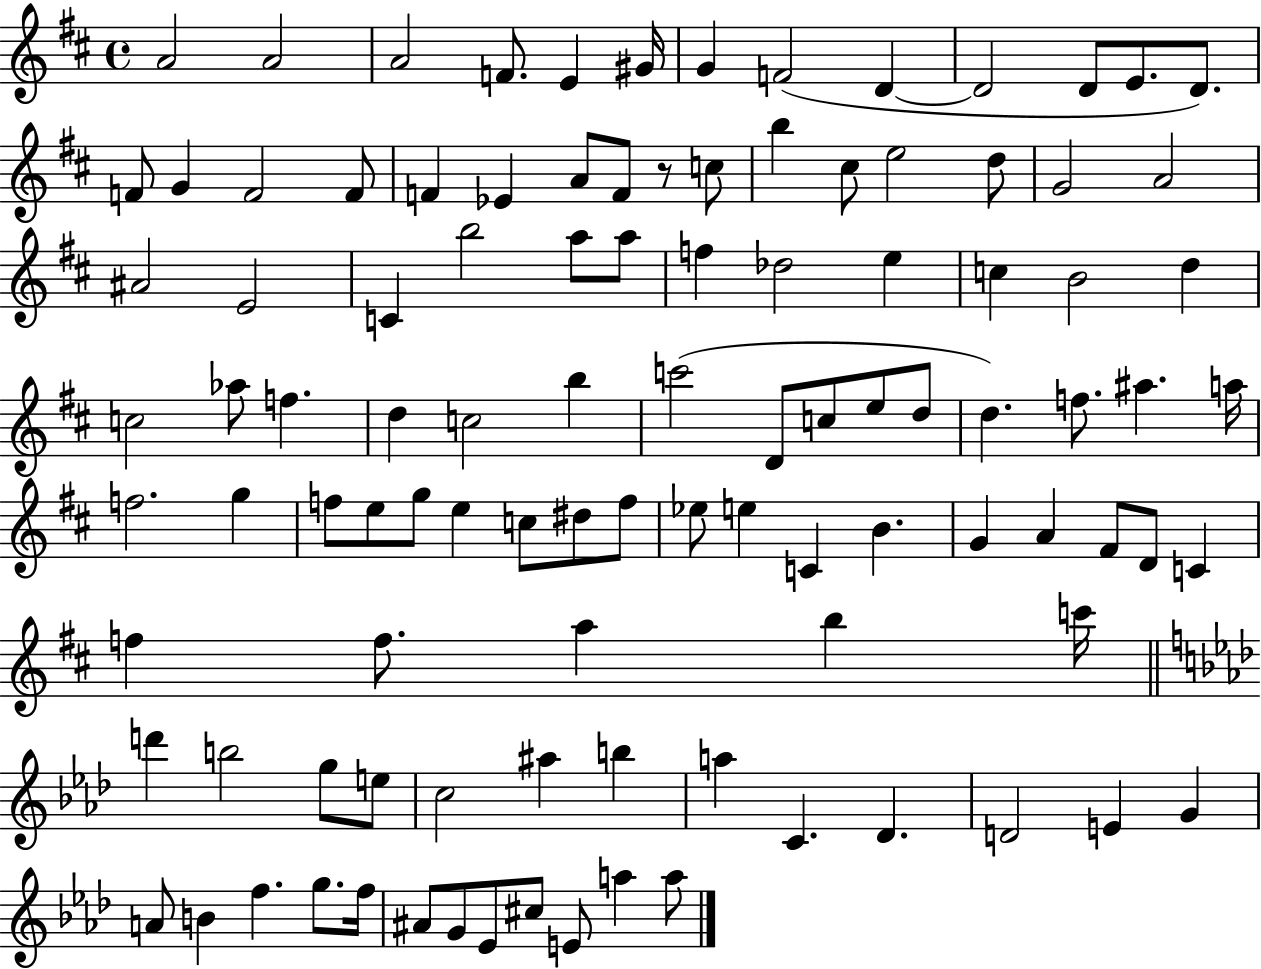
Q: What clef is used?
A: treble